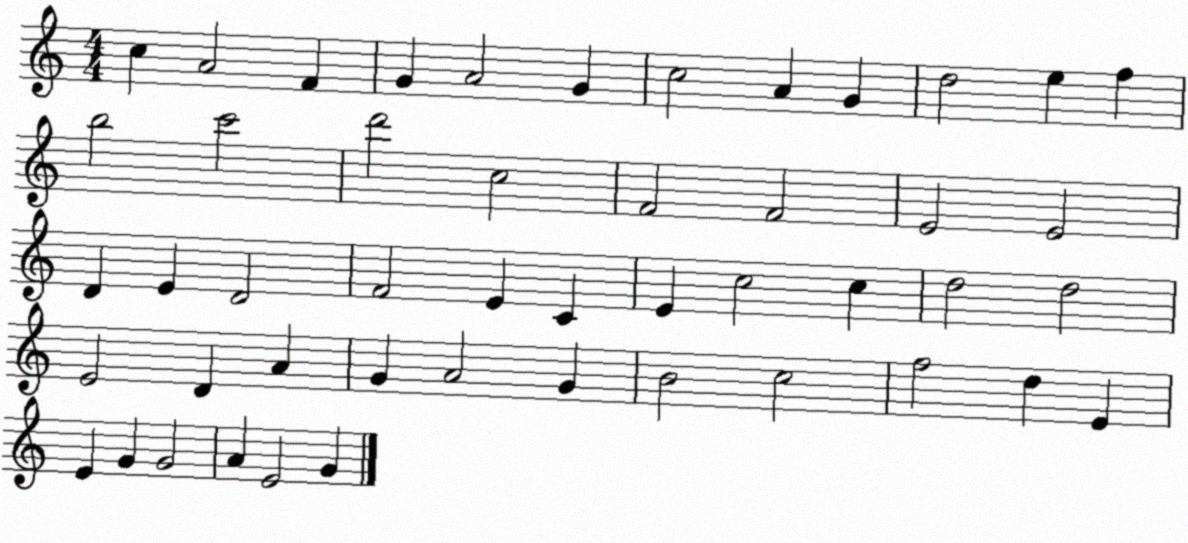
X:1
T:
M:4/4
L:1/8
K:C
c2 A4 F2 | G2 A4 G2 | c4 A2 G2 | d4 e2 f2 |
b4 c'4 | d'4 c4 | F4 F4 | E4 E4 |
D2 E2 D4 | F4 E2 C2 | E2 c4 c2 | d4 d4 |
E4 D2 A2 | G2 A4 G2 | B4 c4 | f4 d2 E2 |
E2 G2 G4 | A2 E4 G2 |]